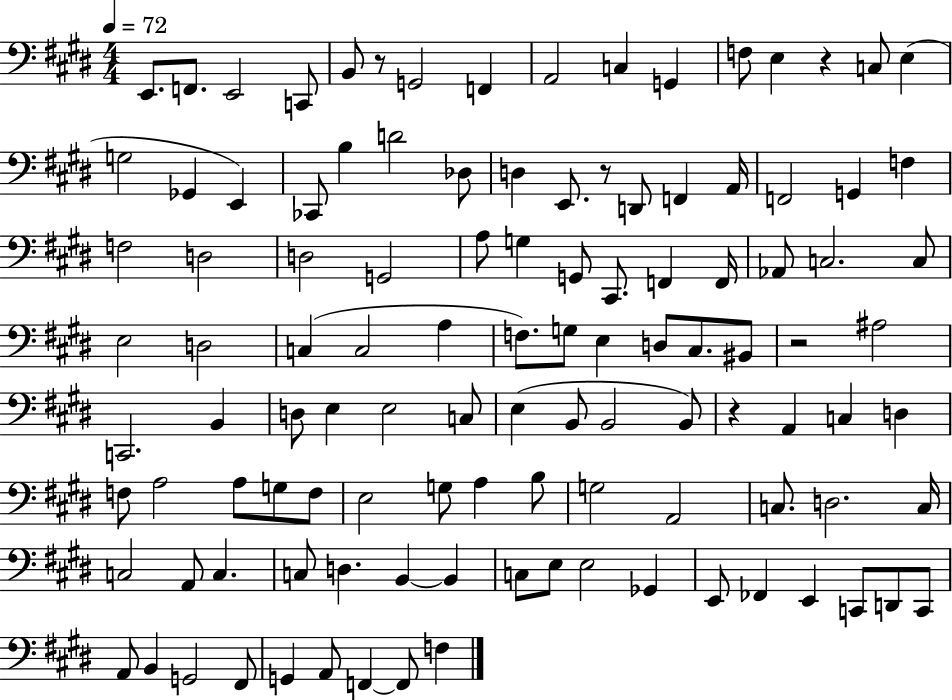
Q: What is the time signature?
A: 4/4